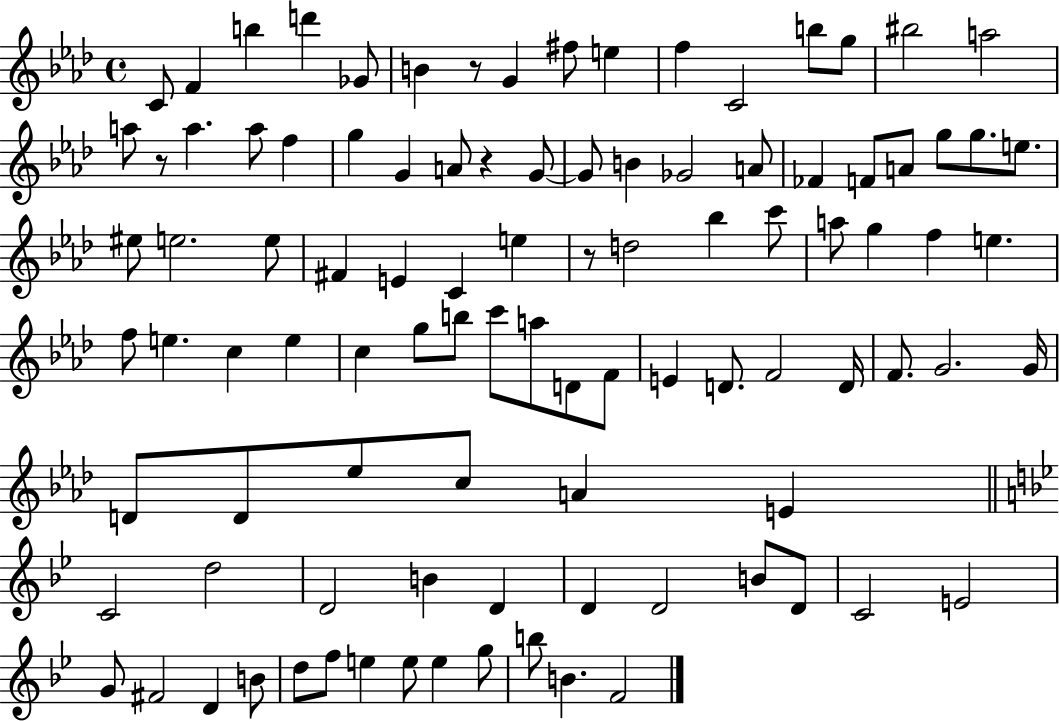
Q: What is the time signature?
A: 4/4